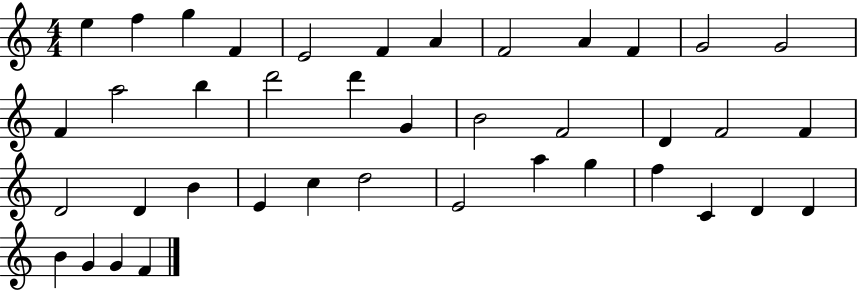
{
  \clef treble
  \numericTimeSignature
  \time 4/4
  \key c \major
  e''4 f''4 g''4 f'4 | e'2 f'4 a'4 | f'2 a'4 f'4 | g'2 g'2 | \break f'4 a''2 b''4 | d'''2 d'''4 g'4 | b'2 f'2 | d'4 f'2 f'4 | \break d'2 d'4 b'4 | e'4 c''4 d''2 | e'2 a''4 g''4 | f''4 c'4 d'4 d'4 | \break b'4 g'4 g'4 f'4 | \bar "|."
}